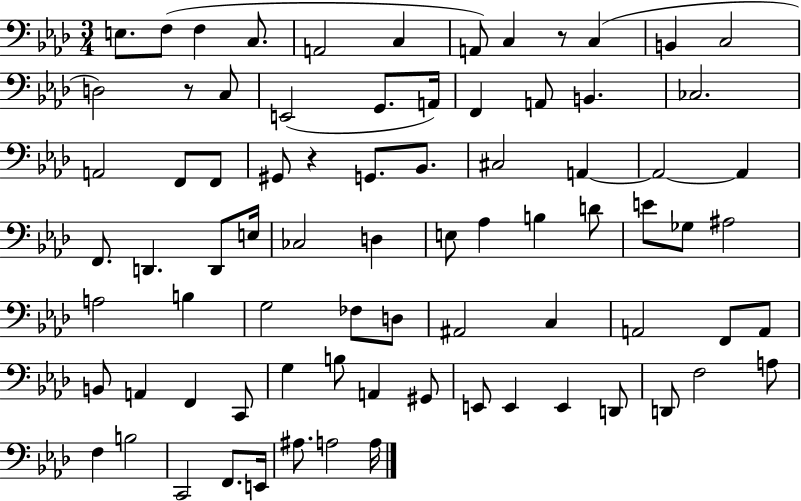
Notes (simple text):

E3/e. F3/e F3/q C3/e. A2/h C3/q A2/e C3/q R/e C3/q B2/q C3/h D3/h R/e C3/e E2/h G2/e. A2/s F2/q A2/e B2/q. Cb3/h. A2/h F2/e F2/e G#2/e R/q G2/e. Bb2/e. C#3/h A2/q A2/h A2/q F2/e. D2/q. D2/e E3/s Cb3/h D3/q E3/e Ab3/q B3/q D4/e E4/e Gb3/e A#3/h A3/h B3/q G3/h Fb3/e D3/e A#2/h C3/q A2/h F2/e A2/e B2/e A2/q F2/q C2/e G3/q B3/e A2/q G#2/e E2/e E2/q E2/q D2/e D2/e F3/h A3/e F3/q B3/h C2/h F2/e. E2/s A#3/e. A3/h A3/s